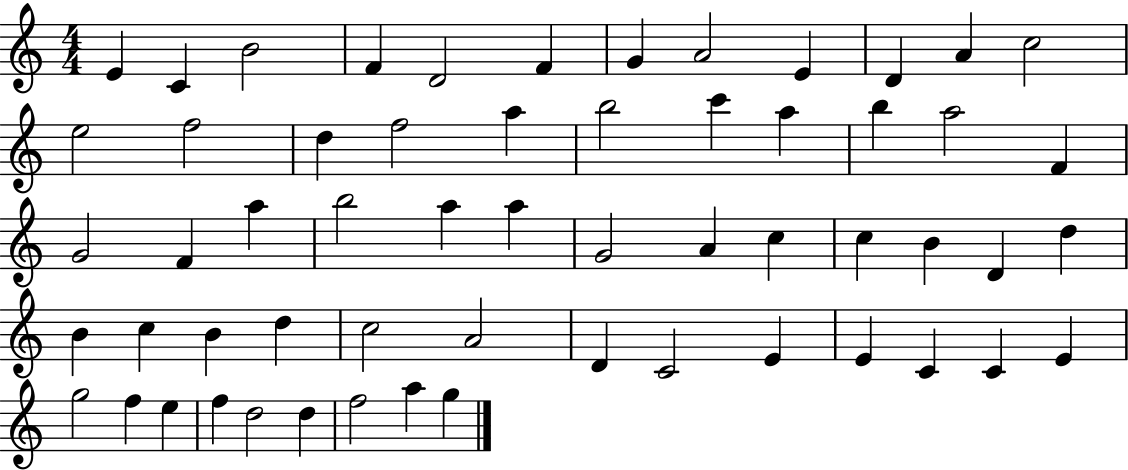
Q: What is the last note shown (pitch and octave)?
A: G5